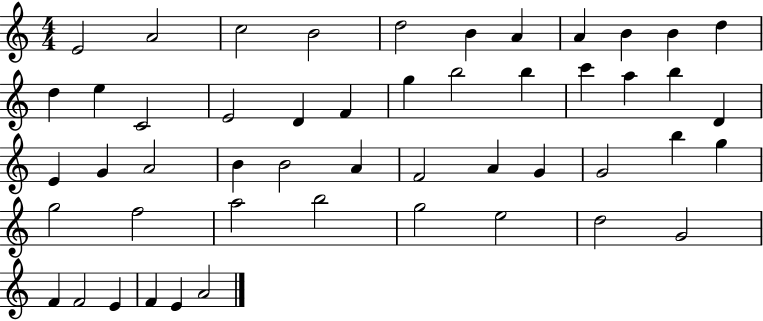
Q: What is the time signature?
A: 4/4